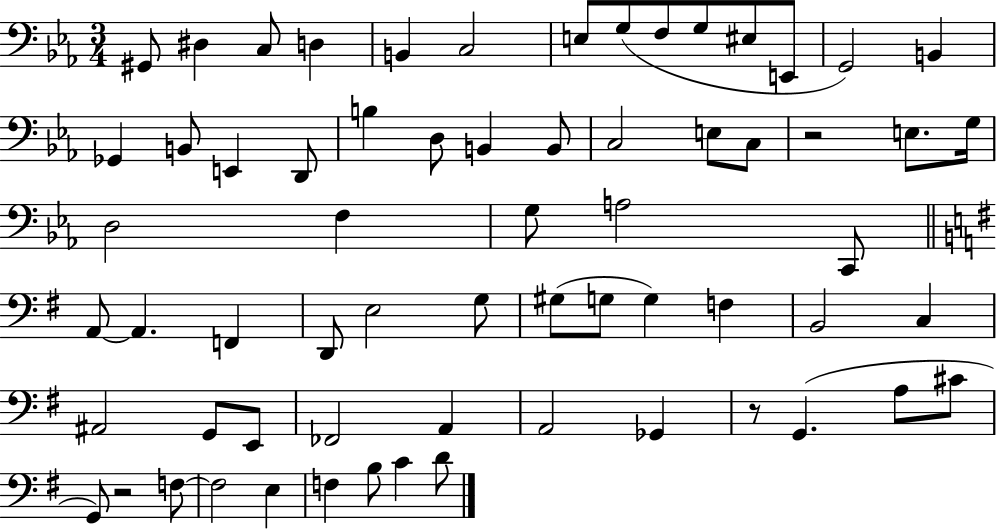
G#2/e D#3/q C3/e D3/q B2/q C3/h E3/e G3/e F3/e G3/e E#3/e E2/e G2/h B2/q Gb2/q B2/e E2/q D2/e B3/q D3/e B2/q B2/e C3/h E3/e C3/e R/h E3/e. G3/s D3/h F3/q G3/e A3/h C2/e A2/e A2/q. F2/q D2/e E3/h G3/e G#3/e G3/e G3/q F3/q B2/h C3/q A#2/h G2/e E2/e Fb2/h A2/q A2/h Gb2/q R/e G2/q. A3/e C#4/e G2/e R/h F3/e F3/h E3/q F3/q B3/e C4/q D4/e